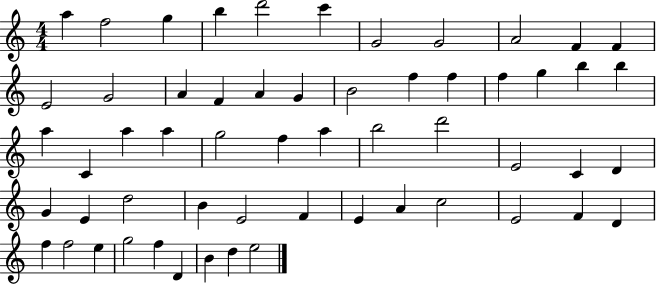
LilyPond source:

{
  \clef treble
  \numericTimeSignature
  \time 4/4
  \key c \major
  a''4 f''2 g''4 | b''4 d'''2 c'''4 | g'2 g'2 | a'2 f'4 f'4 | \break e'2 g'2 | a'4 f'4 a'4 g'4 | b'2 f''4 f''4 | f''4 g''4 b''4 b''4 | \break a''4 c'4 a''4 a''4 | g''2 f''4 a''4 | b''2 d'''2 | e'2 c'4 d'4 | \break g'4 e'4 d''2 | b'4 e'2 f'4 | e'4 a'4 c''2 | e'2 f'4 d'4 | \break f''4 f''2 e''4 | g''2 f''4 d'4 | b'4 d''4 e''2 | \bar "|."
}